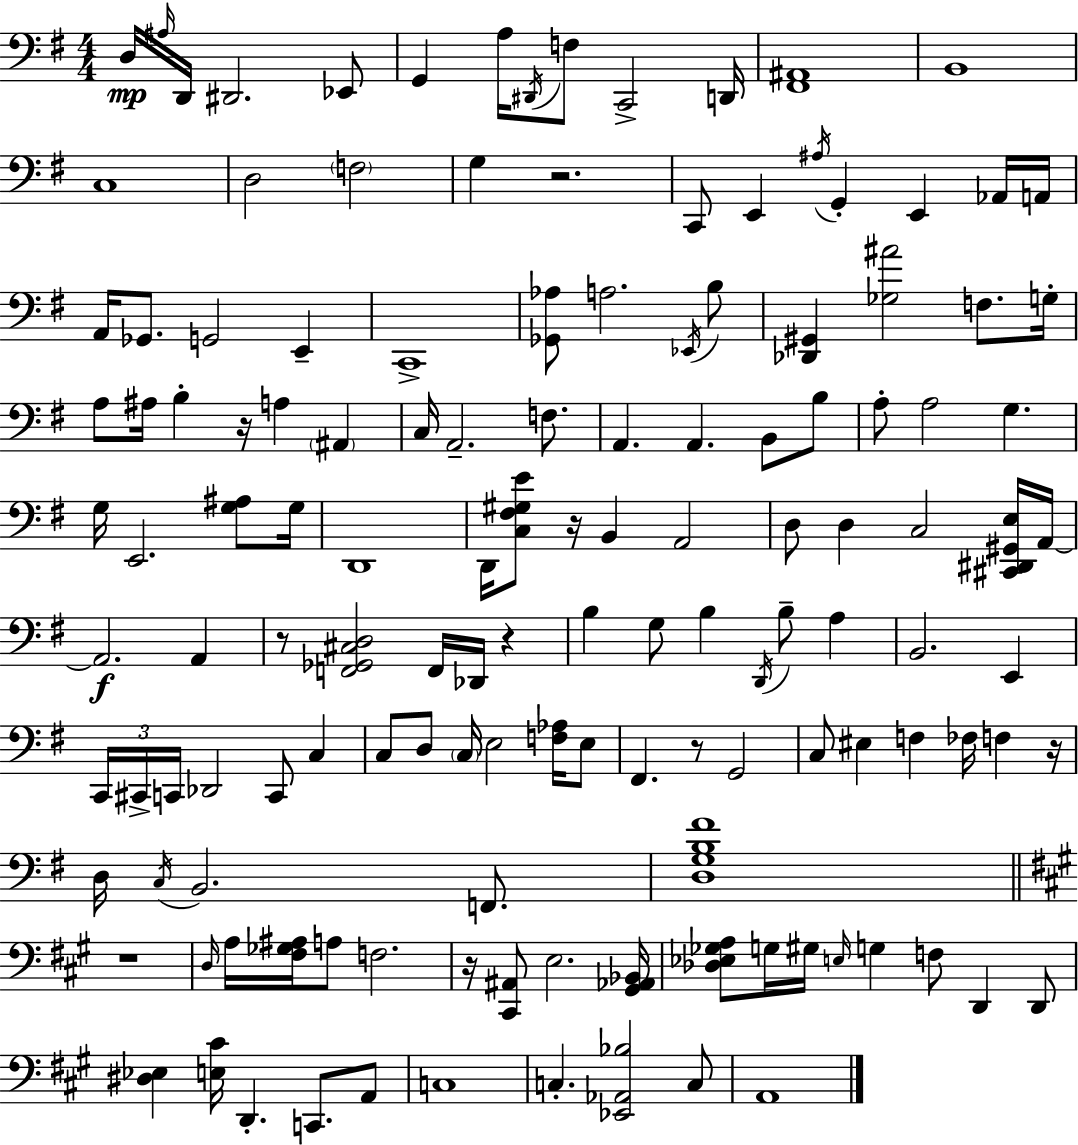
{
  \clef bass
  \numericTimeSignature
  \time 4/4
  \key g \major
  d16\mp \grace { ais16 } d,16 dis,2. ees,8 | g,4 a16 \acciaccatura { dis,16 } f8 c,2-> d,16 | <fis, ais,>1 | b,1 | \break c1 | d2 \parenthesize f2 | g4 r2. | c,8 e,4 \acciaccatura { ais16 } g,4-. e,4 aes,16 a,16 | \break a,16 ges,8. g,2 e,4-- | c,1-> | <ges, aes>8 a2. \acciaccatura { ees,16 } b8 | <des, gis,>4 <ges ais'>2 f8. g16-. | \break a8 ais16 b4-. r16 a4 \parenthesize ais,4 | c16 a,2.-- f8. | a,4. a,4. b,8 b8 | a8-. a2 g4. | \break g16 e,2. <g ais>8 g16 | d,1 | d,16 <c fis gis e'>8 r16 b,4 a,2 | d8 d4 c2 <cis, dis, gis, e>16 a,16~ | \break a,2.\f a,4 | r8 <f, ges, cis d>2 f,16 des,16 r4 | b4 g8 b4 \acciaccatura { d,16 } b8-- a4 | b,2. e,4 | \break \tuplet 3/2 { c,16 cis,16-> c,16 } des,2 c,8 c4 | c8 d8 \parenthesize c16 e2 <f aes>16 e8 | fis,4. r8 g,2 | c8 eis4 f4 fes16 f4 r16 | \break d16 \acciaccatura { c16 } b,2. f,8. | <d g b fis'>1 | \bar "||" \break \key a \major r1 | \grace { d16 } a16 <fis ges ais>16 a8 f2. | r16 <cis, ais,>8 e2. <gis, aes, bes,>16 | <des ees ges a>8 g16 gis16 \grace { e16 } g4 f8 d,4 d,8 | \break <dis ees>4 <e cis'>16 d,4.-. c,8. a,8 | c1 | c4.-. <ees, aes, bes>2 c8 | a,1 | \break \bar "|."
}